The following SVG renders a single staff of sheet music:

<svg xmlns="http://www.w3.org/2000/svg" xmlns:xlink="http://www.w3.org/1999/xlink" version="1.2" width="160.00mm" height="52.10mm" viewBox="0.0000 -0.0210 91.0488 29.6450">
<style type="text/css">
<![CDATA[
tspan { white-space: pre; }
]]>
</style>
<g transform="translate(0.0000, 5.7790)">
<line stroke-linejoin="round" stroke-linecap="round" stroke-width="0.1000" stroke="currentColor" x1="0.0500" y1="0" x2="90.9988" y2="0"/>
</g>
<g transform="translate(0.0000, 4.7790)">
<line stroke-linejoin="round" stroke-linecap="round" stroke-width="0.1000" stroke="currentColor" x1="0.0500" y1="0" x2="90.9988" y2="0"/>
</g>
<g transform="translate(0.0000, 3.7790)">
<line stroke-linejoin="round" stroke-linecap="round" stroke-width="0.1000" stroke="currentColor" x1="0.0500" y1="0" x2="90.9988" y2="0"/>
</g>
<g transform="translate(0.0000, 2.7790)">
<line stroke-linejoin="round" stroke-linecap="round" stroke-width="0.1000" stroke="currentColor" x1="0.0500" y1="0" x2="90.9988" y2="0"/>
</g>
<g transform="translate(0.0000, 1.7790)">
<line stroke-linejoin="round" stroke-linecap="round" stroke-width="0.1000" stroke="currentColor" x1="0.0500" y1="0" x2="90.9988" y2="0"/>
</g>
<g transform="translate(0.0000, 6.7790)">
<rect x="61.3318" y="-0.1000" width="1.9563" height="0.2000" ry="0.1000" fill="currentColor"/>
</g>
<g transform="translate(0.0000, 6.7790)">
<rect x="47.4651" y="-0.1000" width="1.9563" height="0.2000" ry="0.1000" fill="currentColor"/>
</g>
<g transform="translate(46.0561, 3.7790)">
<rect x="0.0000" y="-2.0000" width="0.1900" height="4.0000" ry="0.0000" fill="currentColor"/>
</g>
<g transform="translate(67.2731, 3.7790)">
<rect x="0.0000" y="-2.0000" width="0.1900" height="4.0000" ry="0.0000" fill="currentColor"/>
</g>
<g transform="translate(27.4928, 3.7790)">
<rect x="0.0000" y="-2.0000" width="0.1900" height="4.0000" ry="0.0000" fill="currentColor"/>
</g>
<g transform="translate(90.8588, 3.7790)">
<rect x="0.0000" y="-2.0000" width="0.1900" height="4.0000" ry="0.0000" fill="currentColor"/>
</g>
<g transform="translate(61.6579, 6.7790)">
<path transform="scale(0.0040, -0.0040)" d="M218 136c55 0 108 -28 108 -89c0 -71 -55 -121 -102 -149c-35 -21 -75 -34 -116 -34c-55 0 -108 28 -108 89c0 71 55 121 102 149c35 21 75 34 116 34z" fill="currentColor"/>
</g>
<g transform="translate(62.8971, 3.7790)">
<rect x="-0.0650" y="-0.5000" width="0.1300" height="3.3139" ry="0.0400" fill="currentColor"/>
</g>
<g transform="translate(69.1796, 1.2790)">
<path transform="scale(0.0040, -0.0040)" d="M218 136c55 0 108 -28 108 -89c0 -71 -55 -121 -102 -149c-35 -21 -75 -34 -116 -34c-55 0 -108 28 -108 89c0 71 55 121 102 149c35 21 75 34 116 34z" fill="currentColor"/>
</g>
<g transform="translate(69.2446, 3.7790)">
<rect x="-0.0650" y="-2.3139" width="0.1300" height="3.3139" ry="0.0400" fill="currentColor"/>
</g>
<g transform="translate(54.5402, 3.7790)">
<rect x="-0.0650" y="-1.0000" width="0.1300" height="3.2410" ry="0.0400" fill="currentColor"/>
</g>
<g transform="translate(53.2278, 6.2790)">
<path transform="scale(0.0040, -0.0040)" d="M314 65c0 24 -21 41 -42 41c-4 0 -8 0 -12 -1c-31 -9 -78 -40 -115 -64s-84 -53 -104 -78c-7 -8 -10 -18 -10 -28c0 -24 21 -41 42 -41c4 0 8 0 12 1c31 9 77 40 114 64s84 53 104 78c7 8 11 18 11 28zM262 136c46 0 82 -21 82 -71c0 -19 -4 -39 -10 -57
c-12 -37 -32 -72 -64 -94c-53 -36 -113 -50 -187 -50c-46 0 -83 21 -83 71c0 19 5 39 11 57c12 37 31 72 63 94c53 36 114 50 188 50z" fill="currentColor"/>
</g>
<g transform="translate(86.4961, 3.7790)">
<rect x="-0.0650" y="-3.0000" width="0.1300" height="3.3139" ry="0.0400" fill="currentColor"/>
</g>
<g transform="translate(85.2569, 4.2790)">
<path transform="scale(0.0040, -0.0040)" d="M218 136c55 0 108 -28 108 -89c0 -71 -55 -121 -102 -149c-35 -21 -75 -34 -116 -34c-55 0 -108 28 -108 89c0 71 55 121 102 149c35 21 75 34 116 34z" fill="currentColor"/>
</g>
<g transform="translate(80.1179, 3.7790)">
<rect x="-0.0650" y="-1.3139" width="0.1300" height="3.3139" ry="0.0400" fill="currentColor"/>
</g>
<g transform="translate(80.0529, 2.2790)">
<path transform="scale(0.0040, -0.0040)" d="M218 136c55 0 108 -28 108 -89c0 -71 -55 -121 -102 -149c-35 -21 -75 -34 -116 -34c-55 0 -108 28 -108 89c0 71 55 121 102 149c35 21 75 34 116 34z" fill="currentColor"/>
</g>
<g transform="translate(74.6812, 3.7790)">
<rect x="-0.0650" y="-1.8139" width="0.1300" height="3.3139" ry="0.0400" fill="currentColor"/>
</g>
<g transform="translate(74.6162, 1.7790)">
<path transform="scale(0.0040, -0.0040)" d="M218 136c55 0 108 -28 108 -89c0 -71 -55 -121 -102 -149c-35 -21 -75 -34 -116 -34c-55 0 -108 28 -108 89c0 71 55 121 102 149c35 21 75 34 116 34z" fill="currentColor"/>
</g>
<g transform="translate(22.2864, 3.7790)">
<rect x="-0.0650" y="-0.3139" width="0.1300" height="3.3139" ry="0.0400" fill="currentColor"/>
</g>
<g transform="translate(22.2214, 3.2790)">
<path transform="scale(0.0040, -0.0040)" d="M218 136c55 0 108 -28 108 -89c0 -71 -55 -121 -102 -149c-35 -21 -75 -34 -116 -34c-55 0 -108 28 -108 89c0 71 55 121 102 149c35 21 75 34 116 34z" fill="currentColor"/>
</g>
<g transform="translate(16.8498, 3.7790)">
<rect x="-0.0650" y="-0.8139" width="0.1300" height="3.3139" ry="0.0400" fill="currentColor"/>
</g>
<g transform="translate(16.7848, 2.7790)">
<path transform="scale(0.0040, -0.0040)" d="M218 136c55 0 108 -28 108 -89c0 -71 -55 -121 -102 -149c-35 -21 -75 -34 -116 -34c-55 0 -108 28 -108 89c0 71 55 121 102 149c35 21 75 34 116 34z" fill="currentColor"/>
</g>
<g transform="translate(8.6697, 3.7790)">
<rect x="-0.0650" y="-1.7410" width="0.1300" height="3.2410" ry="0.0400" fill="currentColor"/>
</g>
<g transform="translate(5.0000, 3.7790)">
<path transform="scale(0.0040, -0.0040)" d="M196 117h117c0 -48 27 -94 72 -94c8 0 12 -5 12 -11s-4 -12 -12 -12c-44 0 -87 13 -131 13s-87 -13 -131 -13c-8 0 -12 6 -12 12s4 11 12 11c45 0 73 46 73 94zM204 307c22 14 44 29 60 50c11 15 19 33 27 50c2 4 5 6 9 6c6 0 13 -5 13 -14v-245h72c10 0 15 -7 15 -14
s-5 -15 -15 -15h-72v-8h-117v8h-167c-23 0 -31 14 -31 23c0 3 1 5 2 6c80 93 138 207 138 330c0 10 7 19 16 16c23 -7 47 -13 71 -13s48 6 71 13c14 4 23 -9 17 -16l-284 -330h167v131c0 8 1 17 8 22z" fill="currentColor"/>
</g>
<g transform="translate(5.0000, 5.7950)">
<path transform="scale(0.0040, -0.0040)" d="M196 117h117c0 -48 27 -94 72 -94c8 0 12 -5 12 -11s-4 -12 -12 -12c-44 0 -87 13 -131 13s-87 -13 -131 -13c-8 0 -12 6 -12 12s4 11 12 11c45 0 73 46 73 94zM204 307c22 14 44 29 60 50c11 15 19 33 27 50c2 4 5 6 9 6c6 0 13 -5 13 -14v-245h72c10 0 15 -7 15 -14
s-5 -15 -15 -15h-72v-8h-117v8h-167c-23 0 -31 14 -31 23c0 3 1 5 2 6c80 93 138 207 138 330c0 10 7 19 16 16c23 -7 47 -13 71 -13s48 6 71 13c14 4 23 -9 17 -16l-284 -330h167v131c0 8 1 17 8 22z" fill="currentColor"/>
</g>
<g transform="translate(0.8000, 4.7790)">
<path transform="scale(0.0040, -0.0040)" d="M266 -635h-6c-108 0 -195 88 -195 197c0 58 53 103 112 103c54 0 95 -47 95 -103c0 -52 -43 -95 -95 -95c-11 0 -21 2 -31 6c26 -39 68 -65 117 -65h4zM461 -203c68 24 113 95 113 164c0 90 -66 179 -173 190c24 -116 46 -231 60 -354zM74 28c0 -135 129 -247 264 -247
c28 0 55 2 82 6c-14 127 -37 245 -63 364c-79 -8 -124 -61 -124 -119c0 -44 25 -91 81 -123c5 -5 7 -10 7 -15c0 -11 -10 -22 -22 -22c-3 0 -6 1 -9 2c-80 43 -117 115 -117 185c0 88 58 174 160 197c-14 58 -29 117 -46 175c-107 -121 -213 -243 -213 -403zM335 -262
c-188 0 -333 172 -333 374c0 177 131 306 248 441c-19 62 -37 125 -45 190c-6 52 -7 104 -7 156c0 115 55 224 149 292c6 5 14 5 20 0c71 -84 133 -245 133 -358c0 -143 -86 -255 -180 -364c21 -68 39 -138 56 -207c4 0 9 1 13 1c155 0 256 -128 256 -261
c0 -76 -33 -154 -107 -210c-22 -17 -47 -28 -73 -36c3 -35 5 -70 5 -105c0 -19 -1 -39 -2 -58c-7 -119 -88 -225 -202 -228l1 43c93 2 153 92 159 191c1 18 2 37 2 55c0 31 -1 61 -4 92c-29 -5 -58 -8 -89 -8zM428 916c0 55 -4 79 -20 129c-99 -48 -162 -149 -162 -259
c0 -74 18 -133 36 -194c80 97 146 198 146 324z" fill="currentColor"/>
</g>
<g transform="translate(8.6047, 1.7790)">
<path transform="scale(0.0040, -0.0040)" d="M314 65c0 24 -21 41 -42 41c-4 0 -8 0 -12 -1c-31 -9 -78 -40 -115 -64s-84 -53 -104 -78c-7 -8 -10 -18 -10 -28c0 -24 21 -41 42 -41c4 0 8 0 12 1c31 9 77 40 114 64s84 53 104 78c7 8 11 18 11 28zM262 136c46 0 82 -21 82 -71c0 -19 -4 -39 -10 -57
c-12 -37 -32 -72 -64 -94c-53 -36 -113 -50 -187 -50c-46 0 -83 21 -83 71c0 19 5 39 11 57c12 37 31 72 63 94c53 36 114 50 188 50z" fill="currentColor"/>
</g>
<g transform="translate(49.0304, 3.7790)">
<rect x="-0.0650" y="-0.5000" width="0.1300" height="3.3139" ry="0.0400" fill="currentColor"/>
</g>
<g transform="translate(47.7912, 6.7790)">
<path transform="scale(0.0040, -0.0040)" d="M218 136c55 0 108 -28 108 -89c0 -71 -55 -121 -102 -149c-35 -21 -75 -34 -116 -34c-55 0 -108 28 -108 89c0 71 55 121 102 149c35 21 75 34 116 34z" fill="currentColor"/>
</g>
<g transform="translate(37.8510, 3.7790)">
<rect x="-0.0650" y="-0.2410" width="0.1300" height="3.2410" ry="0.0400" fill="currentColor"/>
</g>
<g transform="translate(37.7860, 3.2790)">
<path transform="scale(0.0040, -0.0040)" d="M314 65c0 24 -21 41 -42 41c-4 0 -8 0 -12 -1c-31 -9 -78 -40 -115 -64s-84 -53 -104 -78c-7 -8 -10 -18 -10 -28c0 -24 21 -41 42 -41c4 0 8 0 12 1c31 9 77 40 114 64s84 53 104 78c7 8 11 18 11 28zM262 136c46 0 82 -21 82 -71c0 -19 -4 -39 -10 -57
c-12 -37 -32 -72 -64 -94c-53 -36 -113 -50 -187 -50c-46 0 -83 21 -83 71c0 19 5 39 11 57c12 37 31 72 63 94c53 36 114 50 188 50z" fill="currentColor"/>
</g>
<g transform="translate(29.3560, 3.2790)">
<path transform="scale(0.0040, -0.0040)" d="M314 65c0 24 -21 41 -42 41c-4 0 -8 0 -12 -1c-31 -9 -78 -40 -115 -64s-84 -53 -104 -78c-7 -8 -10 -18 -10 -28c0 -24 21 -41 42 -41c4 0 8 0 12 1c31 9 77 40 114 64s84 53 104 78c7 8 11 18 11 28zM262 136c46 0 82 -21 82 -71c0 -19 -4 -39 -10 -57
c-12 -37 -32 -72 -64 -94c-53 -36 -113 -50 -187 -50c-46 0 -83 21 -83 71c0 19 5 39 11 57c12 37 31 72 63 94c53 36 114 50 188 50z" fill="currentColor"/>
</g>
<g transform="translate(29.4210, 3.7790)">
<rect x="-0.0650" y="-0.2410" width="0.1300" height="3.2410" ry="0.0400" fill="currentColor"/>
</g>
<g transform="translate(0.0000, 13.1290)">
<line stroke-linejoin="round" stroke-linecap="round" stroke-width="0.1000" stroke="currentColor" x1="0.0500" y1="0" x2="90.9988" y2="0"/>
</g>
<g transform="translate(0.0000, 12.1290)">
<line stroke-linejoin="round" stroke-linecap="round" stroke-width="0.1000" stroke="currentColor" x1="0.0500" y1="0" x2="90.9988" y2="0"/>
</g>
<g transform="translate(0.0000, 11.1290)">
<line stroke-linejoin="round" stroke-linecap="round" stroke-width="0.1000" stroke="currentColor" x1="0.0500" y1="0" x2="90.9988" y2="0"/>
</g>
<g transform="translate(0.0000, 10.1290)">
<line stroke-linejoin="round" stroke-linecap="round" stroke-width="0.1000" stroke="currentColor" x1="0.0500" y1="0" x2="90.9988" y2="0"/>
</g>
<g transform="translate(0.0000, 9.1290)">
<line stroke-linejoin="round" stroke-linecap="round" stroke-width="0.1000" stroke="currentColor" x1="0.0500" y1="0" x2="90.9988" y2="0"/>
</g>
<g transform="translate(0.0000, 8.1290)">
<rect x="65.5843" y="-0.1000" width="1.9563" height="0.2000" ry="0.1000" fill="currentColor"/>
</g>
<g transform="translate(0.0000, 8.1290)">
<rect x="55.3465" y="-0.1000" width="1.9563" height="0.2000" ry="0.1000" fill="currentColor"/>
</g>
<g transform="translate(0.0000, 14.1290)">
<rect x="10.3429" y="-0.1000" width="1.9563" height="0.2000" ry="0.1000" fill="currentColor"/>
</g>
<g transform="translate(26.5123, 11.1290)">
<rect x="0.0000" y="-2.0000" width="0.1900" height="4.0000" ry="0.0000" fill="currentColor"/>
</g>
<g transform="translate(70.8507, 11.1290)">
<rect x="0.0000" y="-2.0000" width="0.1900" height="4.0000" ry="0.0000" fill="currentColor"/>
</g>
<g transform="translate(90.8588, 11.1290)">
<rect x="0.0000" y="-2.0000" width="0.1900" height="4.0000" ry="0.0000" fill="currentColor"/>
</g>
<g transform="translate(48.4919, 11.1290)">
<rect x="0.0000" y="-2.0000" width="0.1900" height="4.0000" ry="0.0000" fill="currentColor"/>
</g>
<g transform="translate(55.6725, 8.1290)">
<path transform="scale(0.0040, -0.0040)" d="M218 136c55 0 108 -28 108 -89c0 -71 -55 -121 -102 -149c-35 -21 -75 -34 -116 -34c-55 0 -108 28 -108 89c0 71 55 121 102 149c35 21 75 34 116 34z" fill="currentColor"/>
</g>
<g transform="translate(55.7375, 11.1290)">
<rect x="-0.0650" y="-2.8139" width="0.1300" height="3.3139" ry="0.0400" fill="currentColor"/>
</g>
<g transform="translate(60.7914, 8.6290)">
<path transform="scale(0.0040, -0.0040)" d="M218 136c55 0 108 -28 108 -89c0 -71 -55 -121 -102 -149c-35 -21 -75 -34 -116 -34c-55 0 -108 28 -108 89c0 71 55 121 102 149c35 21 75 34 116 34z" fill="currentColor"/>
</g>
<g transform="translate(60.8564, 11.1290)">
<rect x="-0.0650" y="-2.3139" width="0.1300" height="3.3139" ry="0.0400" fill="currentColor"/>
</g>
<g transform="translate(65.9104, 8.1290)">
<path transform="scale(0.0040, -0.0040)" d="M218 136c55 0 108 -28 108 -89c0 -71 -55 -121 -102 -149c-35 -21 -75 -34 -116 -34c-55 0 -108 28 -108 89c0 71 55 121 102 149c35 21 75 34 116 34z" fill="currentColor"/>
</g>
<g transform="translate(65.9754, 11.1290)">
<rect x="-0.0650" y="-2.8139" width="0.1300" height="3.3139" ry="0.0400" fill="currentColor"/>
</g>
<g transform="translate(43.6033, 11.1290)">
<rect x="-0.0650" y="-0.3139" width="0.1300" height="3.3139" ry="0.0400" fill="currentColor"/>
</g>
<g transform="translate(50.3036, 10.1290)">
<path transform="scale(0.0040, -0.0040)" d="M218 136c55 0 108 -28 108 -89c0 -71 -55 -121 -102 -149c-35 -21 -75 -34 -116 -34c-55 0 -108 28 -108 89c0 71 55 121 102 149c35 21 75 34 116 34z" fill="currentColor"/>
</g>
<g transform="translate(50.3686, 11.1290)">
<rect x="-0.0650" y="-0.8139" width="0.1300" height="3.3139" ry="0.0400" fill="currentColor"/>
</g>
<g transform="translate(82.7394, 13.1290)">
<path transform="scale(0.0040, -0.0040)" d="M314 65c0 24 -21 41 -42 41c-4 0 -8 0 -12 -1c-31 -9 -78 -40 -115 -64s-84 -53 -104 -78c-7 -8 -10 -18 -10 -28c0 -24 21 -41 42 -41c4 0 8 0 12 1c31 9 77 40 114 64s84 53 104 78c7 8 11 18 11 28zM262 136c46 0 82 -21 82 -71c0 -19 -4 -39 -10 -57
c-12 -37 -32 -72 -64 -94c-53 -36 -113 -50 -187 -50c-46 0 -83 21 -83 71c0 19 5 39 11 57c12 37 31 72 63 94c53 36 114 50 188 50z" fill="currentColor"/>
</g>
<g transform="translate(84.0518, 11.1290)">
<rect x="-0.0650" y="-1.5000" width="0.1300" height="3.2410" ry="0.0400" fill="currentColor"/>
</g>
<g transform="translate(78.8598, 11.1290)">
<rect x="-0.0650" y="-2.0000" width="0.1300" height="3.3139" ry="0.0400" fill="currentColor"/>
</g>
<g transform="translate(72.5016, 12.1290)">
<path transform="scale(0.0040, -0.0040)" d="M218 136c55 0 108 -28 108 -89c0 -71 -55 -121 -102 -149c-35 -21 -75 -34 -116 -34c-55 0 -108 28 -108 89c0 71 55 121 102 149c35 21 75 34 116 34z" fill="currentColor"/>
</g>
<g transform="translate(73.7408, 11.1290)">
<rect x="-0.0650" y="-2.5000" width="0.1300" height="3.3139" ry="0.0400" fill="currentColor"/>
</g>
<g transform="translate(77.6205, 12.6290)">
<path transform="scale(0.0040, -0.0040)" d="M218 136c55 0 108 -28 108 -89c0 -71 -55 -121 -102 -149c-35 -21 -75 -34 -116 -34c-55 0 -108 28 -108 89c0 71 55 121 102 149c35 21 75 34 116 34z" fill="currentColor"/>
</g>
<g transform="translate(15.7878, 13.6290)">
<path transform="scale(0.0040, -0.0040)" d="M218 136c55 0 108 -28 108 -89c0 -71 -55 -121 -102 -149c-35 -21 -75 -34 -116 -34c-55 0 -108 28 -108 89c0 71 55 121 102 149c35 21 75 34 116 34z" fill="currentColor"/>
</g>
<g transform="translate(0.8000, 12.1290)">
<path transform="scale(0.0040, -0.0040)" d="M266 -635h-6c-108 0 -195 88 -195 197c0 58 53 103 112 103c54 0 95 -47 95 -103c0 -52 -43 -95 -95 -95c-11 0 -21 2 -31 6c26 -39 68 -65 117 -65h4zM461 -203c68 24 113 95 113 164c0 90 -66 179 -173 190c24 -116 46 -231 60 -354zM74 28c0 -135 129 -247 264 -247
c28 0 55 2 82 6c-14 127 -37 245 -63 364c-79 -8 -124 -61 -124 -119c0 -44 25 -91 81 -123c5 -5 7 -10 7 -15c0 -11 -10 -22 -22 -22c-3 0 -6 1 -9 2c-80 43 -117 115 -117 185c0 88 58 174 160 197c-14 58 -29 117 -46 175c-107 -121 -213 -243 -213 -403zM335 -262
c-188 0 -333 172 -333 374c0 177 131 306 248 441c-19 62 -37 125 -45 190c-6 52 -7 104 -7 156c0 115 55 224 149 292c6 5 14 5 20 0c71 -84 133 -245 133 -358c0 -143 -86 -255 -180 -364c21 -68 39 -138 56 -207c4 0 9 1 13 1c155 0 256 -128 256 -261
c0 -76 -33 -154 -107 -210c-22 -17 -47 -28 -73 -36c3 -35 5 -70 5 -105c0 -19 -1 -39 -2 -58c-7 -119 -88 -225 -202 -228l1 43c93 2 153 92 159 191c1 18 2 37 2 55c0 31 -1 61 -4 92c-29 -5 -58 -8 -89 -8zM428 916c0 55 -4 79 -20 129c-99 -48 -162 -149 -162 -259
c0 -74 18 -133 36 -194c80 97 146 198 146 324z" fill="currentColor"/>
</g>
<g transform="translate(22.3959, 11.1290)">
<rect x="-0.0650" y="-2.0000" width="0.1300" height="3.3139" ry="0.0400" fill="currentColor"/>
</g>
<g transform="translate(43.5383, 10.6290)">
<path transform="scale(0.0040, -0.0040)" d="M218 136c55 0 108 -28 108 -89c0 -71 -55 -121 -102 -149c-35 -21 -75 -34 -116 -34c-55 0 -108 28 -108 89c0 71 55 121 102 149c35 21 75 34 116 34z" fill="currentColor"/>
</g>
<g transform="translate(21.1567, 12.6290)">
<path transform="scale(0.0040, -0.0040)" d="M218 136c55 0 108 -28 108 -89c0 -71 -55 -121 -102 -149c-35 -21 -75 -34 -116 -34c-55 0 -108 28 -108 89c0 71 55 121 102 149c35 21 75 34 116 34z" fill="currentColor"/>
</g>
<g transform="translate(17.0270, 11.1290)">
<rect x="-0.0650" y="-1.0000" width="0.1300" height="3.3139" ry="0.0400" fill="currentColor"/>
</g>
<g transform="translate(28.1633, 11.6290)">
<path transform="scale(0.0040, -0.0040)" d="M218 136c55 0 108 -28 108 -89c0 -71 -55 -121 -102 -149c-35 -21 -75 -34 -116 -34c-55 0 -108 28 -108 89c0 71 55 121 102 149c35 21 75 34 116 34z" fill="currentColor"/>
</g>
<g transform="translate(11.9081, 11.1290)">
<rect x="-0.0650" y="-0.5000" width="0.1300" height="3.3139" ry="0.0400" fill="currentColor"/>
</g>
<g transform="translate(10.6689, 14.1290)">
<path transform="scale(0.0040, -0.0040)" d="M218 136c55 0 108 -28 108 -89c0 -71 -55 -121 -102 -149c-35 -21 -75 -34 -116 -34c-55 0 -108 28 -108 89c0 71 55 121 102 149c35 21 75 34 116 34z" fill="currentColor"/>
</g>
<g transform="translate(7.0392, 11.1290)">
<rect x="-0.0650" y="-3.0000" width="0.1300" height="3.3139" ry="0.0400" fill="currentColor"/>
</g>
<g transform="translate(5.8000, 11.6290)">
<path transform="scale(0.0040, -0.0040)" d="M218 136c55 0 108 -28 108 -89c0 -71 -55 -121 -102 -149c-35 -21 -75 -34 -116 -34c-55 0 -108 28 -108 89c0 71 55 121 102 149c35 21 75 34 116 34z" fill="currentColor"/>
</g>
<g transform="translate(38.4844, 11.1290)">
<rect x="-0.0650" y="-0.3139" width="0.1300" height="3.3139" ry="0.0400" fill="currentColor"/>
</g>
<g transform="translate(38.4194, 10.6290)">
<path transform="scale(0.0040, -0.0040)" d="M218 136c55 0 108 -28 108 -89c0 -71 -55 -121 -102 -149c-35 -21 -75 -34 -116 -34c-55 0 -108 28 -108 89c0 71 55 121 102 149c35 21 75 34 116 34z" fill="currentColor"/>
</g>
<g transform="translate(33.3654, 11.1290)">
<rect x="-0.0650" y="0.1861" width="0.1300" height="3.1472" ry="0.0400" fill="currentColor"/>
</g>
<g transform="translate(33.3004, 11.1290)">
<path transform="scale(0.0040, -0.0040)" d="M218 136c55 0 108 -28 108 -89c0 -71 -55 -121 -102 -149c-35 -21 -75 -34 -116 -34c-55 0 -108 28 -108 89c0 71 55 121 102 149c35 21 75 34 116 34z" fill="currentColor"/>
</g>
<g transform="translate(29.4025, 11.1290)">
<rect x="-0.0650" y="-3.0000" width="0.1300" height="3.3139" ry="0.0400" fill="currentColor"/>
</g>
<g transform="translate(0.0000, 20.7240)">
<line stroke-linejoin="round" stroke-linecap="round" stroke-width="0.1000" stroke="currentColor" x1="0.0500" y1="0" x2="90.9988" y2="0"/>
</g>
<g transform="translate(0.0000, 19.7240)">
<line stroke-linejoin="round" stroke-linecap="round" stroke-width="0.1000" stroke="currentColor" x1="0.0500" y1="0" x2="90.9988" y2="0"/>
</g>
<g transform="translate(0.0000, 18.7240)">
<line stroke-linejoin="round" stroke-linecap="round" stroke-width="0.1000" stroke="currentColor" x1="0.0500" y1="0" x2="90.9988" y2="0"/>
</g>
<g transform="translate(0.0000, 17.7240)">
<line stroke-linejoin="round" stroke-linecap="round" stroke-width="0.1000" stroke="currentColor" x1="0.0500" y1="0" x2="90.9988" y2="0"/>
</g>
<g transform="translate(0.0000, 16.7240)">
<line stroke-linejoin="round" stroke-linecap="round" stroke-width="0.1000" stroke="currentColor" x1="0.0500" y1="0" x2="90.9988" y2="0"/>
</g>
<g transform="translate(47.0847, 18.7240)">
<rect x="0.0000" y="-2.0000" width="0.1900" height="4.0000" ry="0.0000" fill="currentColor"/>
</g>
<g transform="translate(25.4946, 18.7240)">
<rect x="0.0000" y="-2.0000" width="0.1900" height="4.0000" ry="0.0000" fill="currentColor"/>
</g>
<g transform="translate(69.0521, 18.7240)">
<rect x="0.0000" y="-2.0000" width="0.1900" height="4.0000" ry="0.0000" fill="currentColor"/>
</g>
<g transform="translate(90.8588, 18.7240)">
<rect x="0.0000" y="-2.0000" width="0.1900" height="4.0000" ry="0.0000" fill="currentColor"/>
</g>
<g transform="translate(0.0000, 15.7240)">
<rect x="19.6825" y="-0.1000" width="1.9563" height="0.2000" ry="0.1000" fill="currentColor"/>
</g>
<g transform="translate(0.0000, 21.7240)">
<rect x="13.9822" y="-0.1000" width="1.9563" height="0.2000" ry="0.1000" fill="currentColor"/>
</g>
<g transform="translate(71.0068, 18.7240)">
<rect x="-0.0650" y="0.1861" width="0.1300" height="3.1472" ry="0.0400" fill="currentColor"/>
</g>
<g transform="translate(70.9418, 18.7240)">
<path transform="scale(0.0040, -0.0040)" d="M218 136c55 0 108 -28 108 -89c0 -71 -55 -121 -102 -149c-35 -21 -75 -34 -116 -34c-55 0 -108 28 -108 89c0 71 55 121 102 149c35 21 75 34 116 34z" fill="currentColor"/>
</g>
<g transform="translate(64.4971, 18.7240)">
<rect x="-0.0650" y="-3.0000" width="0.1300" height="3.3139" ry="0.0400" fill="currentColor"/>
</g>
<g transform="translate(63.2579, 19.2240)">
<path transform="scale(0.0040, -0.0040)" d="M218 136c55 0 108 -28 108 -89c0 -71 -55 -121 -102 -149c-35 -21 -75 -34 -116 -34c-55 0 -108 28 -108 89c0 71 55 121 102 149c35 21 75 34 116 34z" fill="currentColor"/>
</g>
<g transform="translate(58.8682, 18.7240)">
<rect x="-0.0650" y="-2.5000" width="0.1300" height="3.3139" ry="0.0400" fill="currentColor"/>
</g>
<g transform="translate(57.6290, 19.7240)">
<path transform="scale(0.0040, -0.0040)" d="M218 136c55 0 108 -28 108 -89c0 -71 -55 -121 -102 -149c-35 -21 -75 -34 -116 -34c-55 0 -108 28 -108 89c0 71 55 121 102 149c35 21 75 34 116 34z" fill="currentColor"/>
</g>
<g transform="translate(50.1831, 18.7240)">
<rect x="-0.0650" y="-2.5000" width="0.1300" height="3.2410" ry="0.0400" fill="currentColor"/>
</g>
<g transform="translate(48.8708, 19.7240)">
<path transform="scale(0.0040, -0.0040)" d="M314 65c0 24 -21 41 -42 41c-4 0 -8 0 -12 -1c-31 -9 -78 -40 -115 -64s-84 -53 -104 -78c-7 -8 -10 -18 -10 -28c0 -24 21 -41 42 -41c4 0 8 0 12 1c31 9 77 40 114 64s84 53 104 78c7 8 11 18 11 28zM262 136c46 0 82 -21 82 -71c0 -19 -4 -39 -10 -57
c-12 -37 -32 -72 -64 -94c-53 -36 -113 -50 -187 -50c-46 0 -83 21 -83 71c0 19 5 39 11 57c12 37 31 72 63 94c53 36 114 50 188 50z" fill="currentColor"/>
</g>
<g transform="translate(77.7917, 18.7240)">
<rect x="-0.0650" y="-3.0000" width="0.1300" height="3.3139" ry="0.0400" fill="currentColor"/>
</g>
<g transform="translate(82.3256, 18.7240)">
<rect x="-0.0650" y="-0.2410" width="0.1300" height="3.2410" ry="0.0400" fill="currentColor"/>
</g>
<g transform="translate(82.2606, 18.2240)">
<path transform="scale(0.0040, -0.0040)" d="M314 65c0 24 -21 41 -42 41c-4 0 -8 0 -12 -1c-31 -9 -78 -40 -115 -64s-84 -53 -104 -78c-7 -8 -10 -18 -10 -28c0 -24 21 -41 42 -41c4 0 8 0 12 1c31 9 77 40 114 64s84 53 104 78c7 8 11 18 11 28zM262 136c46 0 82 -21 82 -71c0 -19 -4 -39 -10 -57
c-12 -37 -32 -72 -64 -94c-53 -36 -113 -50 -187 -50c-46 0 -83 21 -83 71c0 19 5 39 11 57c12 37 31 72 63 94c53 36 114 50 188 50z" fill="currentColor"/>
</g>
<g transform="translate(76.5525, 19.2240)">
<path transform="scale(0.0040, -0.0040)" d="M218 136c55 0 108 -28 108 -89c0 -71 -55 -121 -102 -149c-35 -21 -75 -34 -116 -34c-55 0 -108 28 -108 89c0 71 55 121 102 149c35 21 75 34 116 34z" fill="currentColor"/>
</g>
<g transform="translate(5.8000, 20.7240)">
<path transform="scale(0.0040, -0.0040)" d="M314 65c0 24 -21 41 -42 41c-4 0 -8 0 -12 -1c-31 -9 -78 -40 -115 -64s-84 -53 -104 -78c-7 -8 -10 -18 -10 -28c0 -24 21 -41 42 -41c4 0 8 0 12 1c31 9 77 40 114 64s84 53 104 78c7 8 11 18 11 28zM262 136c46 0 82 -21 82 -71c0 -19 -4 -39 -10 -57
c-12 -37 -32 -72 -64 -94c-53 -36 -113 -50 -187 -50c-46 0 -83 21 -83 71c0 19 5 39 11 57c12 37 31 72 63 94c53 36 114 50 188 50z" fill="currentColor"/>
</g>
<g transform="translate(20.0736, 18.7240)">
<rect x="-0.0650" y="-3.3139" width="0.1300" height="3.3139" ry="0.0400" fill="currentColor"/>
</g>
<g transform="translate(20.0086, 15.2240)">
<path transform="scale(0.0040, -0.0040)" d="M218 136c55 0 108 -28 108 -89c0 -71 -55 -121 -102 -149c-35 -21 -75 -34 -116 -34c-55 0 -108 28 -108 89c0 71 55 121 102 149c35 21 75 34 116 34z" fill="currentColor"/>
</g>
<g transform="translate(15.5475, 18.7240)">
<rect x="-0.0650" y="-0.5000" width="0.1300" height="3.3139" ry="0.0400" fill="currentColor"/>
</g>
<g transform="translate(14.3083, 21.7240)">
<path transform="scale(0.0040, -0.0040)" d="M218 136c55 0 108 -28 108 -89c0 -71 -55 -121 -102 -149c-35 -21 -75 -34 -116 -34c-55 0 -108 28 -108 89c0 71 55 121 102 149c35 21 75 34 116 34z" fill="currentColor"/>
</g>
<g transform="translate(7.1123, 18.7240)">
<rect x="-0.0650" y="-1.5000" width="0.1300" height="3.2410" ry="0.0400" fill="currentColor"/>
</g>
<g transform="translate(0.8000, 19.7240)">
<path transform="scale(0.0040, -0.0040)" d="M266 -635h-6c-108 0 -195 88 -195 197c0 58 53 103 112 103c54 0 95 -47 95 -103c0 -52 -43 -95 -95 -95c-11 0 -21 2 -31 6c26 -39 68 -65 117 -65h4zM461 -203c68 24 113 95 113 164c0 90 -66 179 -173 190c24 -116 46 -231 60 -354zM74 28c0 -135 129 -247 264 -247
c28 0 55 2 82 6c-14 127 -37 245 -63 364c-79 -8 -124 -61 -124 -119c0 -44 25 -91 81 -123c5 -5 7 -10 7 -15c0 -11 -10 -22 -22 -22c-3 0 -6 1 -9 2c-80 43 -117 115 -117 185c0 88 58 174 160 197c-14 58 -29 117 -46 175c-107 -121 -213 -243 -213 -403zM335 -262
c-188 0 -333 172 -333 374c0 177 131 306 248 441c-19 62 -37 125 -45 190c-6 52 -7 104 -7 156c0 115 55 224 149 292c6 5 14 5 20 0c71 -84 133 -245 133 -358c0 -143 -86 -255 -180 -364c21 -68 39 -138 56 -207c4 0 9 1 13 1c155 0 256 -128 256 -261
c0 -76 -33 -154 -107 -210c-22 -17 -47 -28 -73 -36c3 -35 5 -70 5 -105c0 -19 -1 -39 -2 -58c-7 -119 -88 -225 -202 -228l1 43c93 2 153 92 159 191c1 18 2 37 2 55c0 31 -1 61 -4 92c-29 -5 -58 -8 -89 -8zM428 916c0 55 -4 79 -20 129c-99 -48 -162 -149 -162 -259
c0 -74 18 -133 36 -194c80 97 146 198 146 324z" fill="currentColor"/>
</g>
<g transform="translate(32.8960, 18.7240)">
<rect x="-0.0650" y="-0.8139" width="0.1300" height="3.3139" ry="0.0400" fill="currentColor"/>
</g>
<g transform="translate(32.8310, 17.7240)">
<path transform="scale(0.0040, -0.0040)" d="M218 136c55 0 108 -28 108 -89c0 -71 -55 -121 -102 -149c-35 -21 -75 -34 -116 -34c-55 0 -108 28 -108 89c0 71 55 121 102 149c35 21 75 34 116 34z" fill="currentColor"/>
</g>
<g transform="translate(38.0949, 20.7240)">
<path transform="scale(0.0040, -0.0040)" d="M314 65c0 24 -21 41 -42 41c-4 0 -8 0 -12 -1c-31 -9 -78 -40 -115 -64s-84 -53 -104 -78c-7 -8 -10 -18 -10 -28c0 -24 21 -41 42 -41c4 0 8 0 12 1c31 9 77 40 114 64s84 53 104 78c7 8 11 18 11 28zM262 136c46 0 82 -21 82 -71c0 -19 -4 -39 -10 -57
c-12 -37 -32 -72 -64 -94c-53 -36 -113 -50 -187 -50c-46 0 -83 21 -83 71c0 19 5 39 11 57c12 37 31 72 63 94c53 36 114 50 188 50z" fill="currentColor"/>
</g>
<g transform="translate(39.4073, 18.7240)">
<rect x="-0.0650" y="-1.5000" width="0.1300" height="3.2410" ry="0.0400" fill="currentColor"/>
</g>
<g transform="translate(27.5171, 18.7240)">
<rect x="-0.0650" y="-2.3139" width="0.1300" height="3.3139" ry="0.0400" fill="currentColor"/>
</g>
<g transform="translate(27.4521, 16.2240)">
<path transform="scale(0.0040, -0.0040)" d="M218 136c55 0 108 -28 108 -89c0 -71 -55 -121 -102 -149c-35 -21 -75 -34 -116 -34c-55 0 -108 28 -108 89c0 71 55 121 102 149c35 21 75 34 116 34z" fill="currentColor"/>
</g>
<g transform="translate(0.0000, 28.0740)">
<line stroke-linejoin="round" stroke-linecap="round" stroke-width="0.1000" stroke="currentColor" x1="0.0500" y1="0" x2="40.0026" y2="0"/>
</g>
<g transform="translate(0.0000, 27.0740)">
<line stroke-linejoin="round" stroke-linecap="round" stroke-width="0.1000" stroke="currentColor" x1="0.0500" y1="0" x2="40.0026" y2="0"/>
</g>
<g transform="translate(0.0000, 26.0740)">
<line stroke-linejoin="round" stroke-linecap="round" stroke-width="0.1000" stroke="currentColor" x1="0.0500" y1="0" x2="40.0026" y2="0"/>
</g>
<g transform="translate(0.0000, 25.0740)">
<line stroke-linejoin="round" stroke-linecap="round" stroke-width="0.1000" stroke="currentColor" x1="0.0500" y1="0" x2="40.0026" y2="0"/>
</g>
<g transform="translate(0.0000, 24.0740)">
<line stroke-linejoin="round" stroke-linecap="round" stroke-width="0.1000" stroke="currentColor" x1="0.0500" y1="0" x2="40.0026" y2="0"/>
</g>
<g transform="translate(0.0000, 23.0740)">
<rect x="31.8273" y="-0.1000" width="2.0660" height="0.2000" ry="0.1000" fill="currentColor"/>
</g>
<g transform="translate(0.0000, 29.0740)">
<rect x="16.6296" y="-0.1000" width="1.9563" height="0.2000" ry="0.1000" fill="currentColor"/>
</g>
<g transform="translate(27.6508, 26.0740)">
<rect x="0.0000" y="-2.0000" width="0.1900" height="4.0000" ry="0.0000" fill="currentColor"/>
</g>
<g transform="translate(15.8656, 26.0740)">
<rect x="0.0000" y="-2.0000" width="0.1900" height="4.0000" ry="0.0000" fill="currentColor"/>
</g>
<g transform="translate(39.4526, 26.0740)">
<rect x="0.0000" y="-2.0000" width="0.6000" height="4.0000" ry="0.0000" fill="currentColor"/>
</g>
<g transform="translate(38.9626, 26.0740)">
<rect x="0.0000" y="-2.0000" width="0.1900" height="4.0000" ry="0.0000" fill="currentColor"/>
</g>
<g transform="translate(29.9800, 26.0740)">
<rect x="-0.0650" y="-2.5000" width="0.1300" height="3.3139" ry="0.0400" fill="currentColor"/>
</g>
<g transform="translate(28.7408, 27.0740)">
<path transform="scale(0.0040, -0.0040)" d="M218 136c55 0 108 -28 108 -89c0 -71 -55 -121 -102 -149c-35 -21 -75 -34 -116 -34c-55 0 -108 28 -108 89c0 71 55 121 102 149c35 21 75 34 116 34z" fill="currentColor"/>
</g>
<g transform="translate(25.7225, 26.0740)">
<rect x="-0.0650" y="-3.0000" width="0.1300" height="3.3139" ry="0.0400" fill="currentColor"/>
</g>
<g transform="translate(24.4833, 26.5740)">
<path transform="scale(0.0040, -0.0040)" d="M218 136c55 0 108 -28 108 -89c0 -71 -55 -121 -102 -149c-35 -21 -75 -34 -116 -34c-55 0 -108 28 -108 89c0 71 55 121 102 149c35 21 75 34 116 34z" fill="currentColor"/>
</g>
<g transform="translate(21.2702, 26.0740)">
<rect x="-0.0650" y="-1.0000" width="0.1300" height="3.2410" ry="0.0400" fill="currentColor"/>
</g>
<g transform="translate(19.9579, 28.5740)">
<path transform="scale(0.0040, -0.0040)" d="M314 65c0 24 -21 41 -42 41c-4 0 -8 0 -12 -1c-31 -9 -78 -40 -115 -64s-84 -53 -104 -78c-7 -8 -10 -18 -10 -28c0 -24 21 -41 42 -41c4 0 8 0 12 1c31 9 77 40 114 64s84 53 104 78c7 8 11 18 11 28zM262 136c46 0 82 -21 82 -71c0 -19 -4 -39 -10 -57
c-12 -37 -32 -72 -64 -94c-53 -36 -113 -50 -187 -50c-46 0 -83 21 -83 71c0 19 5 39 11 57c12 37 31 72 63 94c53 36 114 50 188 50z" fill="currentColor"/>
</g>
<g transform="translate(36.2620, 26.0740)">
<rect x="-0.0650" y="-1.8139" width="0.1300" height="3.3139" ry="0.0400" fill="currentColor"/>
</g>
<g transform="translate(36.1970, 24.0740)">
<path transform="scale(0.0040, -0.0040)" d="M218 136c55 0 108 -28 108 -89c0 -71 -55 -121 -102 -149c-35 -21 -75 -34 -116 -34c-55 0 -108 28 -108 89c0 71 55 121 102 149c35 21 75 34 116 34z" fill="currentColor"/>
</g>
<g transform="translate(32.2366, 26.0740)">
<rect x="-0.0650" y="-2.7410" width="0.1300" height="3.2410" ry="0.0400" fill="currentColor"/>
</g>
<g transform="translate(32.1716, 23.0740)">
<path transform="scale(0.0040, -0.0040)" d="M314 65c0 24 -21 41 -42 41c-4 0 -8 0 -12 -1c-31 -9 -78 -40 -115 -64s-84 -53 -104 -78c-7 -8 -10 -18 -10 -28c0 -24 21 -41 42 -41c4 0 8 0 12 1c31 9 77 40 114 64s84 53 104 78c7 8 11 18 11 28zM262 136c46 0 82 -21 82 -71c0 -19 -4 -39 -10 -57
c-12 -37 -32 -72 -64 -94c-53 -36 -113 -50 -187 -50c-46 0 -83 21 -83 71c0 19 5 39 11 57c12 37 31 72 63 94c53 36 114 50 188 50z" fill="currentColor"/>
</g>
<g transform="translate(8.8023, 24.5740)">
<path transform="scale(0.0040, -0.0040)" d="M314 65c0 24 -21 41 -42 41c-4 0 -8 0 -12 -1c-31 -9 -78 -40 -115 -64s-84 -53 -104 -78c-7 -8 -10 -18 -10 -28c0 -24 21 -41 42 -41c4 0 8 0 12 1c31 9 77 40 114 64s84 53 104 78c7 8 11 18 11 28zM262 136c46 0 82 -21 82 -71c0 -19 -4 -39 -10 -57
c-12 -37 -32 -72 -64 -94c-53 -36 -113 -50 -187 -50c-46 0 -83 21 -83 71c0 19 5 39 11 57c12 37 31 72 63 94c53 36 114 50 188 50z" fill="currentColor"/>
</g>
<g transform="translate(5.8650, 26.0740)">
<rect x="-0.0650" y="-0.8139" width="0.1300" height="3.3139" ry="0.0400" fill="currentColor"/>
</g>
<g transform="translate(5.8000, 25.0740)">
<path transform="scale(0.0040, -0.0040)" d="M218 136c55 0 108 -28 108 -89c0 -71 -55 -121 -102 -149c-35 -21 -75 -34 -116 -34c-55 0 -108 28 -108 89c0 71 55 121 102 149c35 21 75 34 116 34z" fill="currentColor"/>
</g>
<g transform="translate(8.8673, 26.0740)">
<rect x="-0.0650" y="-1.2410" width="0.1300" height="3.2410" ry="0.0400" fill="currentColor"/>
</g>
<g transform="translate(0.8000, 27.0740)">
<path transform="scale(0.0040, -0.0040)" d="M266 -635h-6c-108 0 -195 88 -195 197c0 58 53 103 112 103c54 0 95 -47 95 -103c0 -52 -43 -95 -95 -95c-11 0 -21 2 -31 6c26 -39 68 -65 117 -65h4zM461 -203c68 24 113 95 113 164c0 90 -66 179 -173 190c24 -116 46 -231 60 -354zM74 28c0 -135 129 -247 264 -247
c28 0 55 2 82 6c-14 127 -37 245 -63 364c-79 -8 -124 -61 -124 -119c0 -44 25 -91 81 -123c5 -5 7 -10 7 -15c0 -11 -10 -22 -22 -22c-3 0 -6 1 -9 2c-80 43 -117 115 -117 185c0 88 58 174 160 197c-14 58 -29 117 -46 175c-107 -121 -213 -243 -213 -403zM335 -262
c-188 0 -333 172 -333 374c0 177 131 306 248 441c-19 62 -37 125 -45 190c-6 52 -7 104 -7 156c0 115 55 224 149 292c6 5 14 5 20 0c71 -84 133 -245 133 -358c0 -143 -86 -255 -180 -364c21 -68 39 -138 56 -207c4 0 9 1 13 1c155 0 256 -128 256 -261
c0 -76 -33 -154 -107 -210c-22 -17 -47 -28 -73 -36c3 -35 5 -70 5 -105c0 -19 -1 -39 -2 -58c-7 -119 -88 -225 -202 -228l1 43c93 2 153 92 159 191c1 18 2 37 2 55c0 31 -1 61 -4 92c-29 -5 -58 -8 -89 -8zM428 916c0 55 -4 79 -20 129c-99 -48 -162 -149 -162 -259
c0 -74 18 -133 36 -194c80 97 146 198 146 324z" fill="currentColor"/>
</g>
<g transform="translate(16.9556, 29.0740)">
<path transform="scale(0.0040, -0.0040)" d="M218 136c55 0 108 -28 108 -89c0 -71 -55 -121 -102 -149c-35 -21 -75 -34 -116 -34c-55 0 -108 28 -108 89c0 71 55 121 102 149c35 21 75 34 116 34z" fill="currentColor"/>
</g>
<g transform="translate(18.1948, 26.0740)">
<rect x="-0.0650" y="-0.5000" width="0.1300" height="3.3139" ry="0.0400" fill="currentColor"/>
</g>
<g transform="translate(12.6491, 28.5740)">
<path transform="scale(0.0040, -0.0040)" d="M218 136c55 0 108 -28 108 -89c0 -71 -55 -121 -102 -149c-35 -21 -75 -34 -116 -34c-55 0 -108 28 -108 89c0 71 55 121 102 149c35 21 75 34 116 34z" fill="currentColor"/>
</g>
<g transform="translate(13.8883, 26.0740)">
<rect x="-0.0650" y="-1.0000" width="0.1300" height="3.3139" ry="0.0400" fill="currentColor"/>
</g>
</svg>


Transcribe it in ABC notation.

X:1
T:
M:4/4
L:1/8
K:C
f4 d2 c2 | c4 c4 | C2 D4 C2 | g2 f2 e2 A2 |
A2 C2 D2 F2 | A2 B2 c2 c2 | d2 a2 g2 a2 | G2 F2 E4 |
E4 C2 b2 | g2 d2 E4 | G4 G2 A2 | B2 A2 c4 |
d2 e4 D2 | C2 D4 A2 | G2 a4 f2 |]